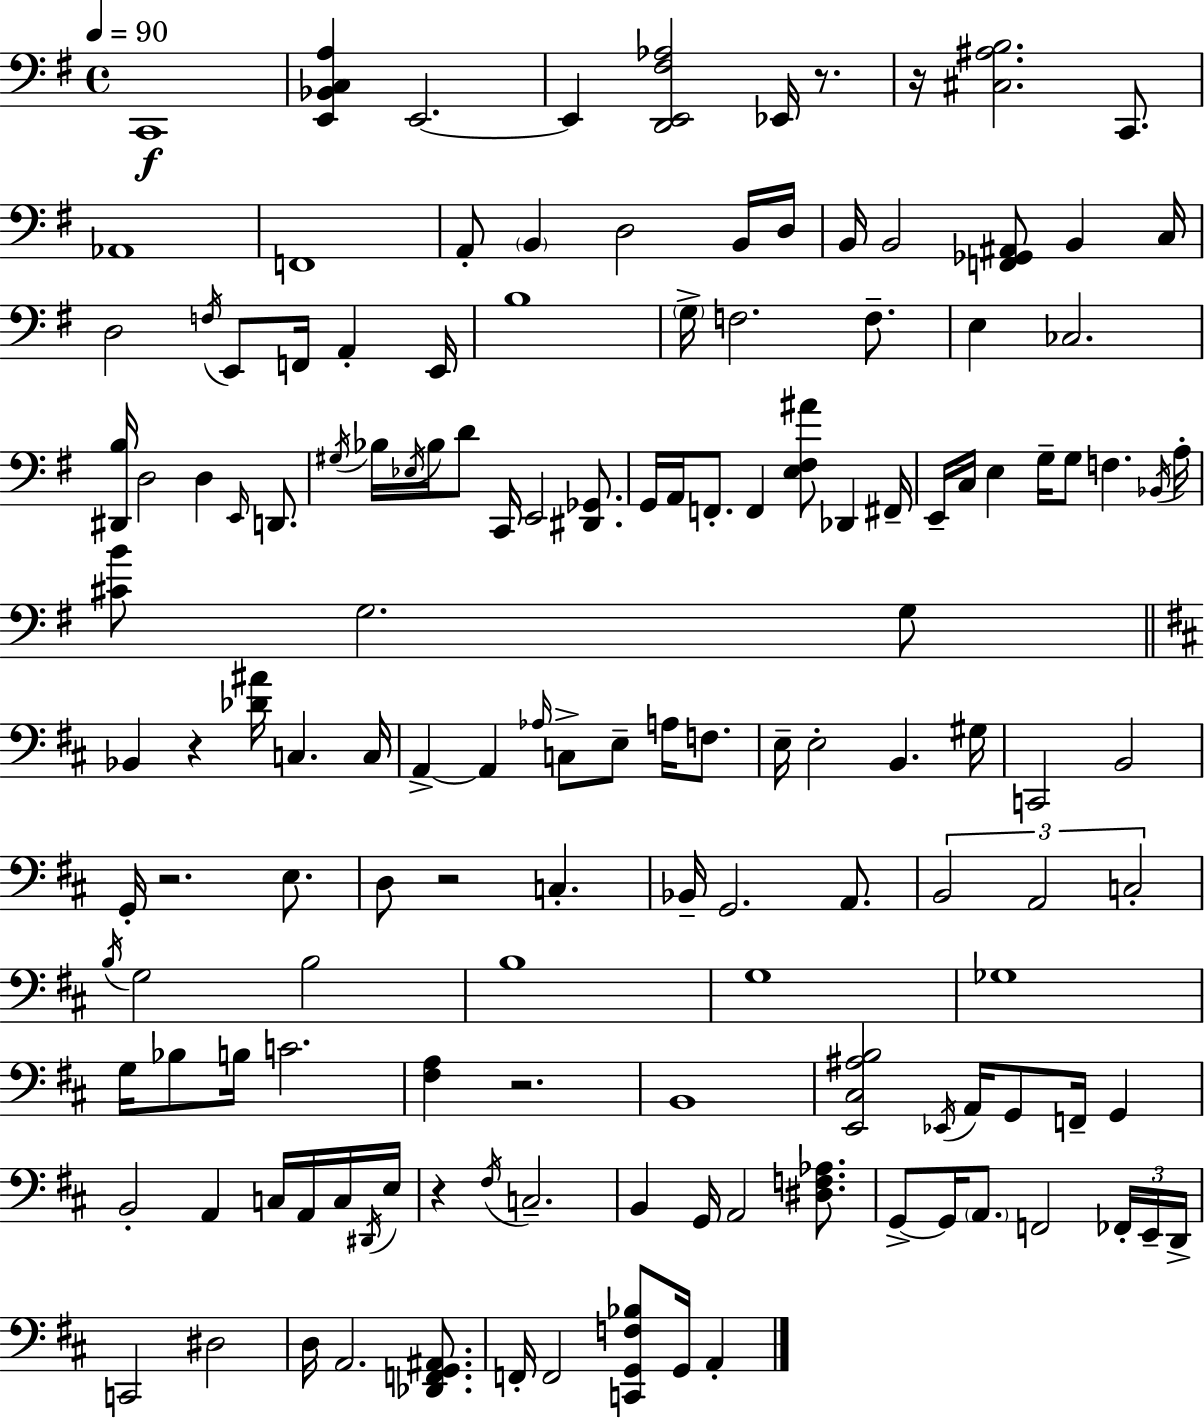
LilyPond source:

{
  \clef bass
  \time 4/4
  \defaultTimeSignature
  \key g \major
  \tempo 4 = 90
  c,1\f | <e, bes, c a>4 e,2.~ | e,4 <d, e, fis aes>2 ees,16 r8. | r16 <cis ais b>2. c,8. | \break aes,1 | f,1 | a,8-. \parenthesize b,4 d2 b,16 d16 | b,16 b,2 <f, ges, ais,>8 b,4 c16 | \break d2 \acciaccatura { f16 } e,8 f,16 a,4-. e,16 | b1 | \parenthesize g16-> f2. f8.-- | e4 ces2. | \break <dis, b>16 d2 d4 \grace { e,16 } d,8. | \acciaccatura { gis16 } bes16 \acciaccatura { ees16 } bes16 d'8 c,16 e,2 <dis, ges,>8. | g,16 a,16 f,8.-. f,4 <e fis ais'>8 des,4 fis,16-- | e,16-- c16 e4 g16-- g8 f4. \acciaccatura { bes,16 } a16-. | \break <cis' b'>8 g2. g8 | \bar "||" \break \key b \minor bes,4 r4 <des' ais'>16 c4. c16 | a,4->~ a,4 \grace { aes16 } c8-> e8-- a16 f8. | e16-- e2-. b,4. gis16 | c,2 b,2 | \break g,16-. r2. e8. | d8 r2 c4.-. | bes,16-- g,2. a,8. | \tuplet 3/2 { b,2 a,2 c2-. } | \break \acciaccatura { b16 } g2 b2 | b1 | g1 | ges1 | \break g16 bes8 b16 c'2. | <fis a>4 r2. | b,1 | <e, cis ais b>2 \acciaccatura { ees,16 } a,16 g,8 f,16-- g,4 | \break b,2-. a,4 c16 a,16 c16 \acciaccatura { dis,16 } e16 | r4 \acciaccatura { fis16 } c2.-- | b,4 g,16 a,2 <dis f aes>8. | g,8->~ g,16 \parenthesize a,8. f,2 \tuplet 3/2 { fes,16-. e,16-- d,16-> } | \break c,2 dis2 | d16 a,2. <des, f, g, ais,>8. | f,16-. f,2 <c, g, f bes>8 g,16 a,4-. | \bar "|."
}